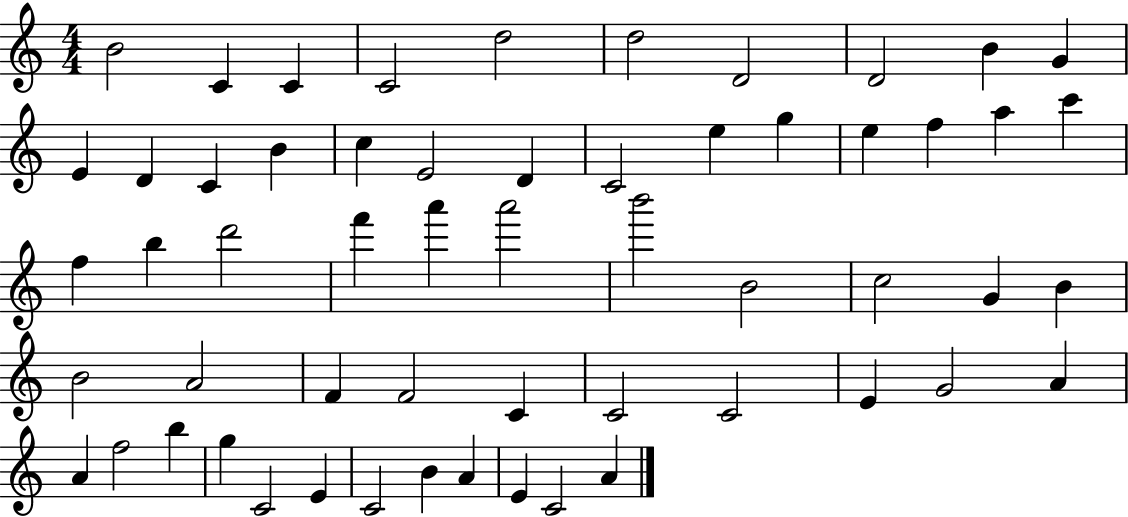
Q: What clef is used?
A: treble